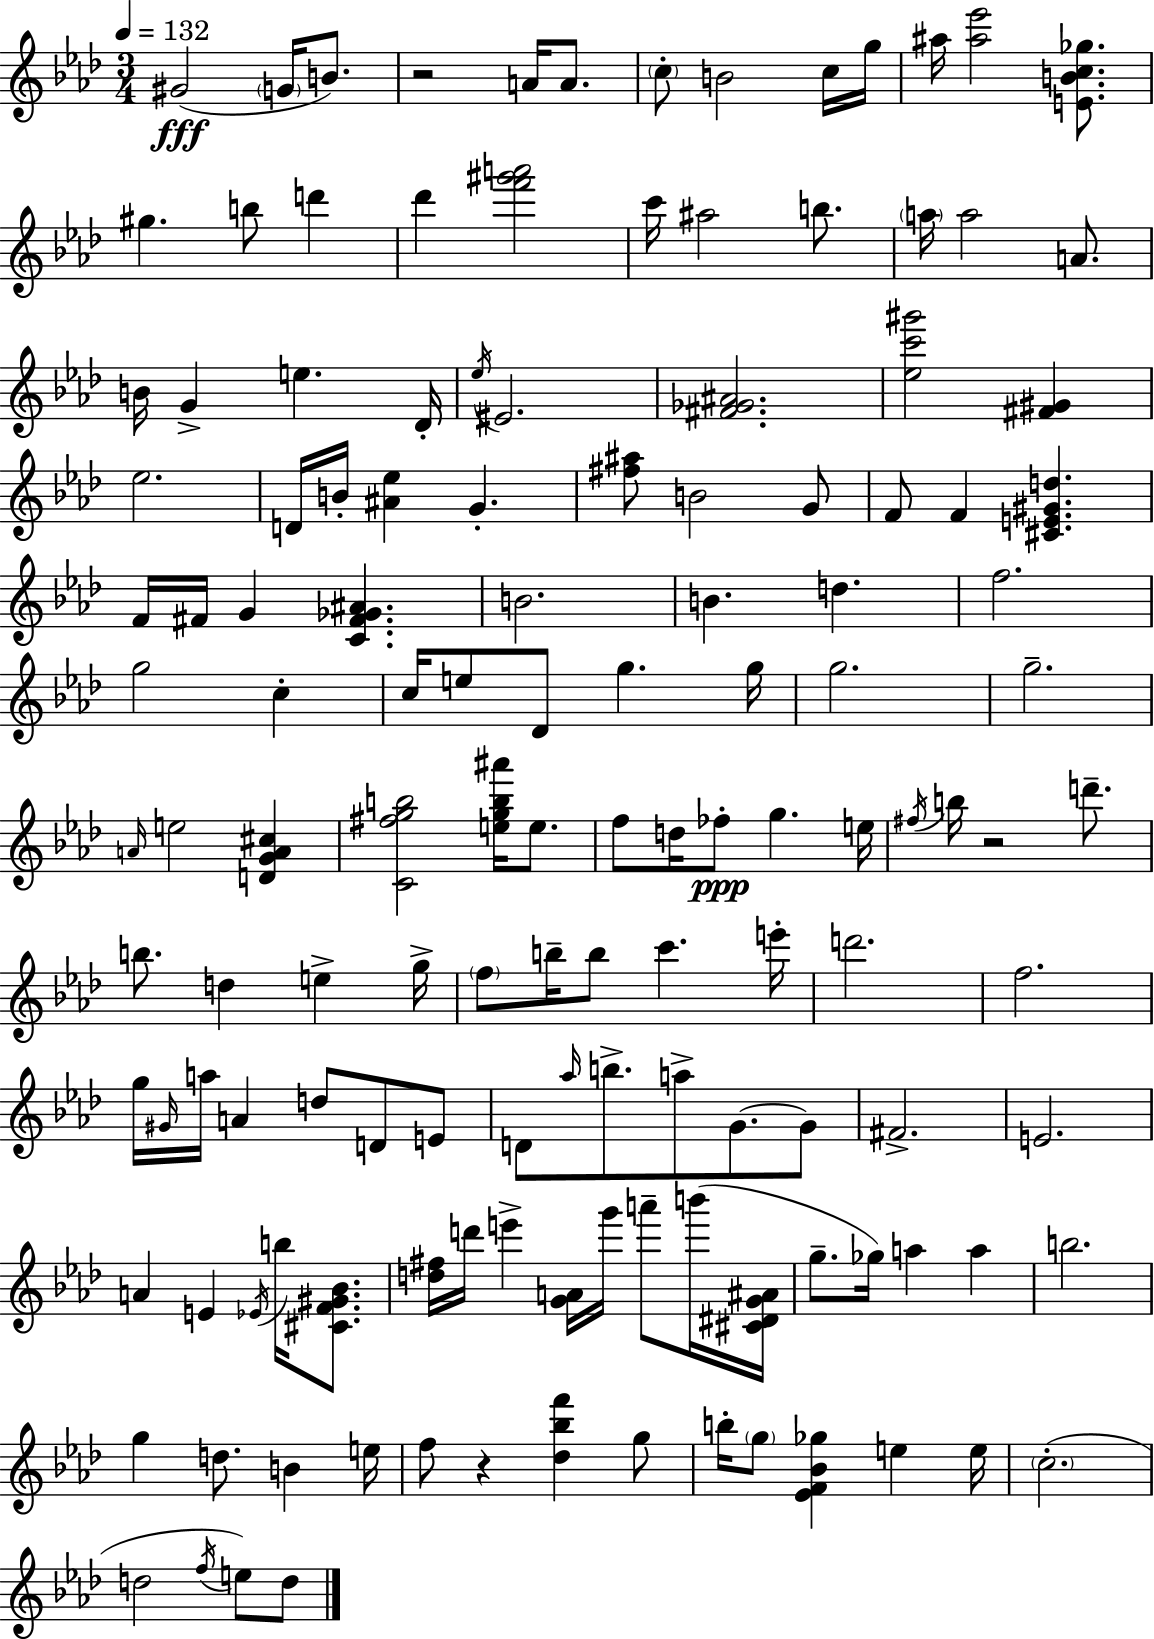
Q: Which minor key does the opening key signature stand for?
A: F minor